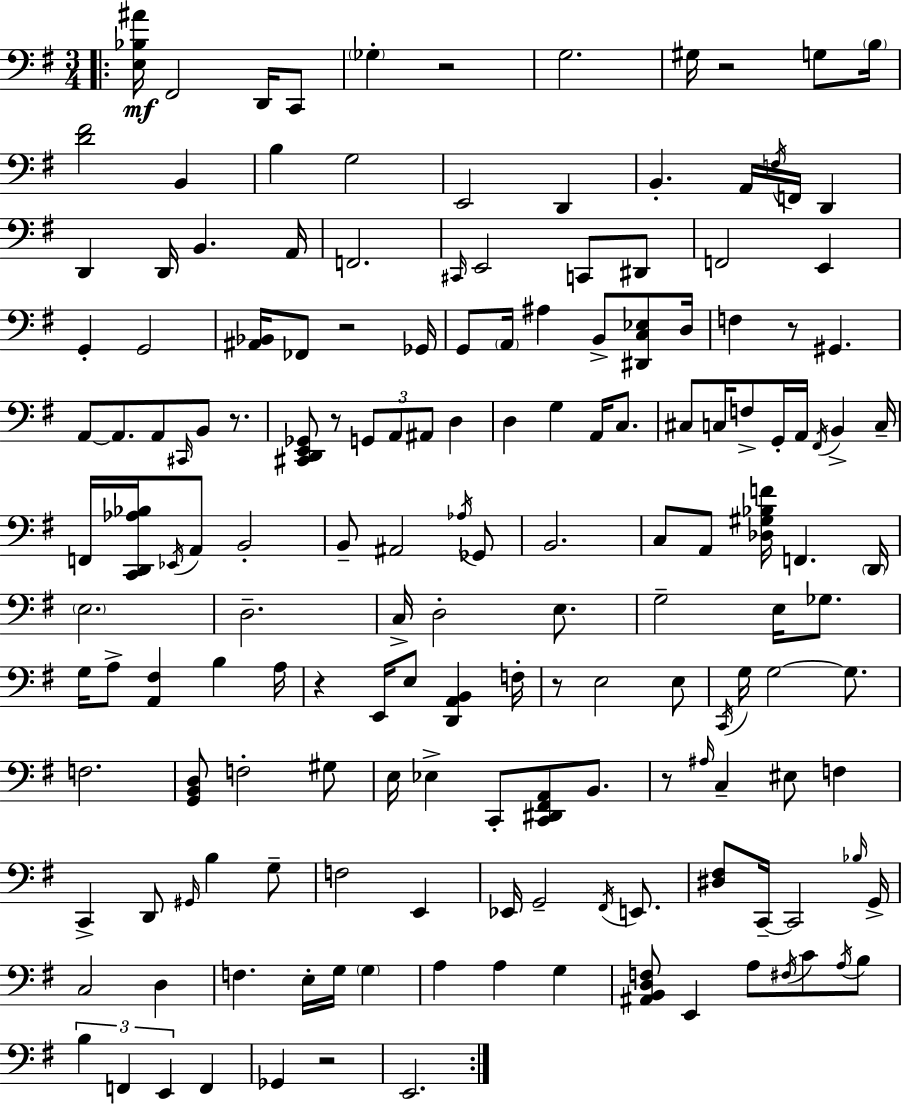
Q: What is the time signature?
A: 3/4